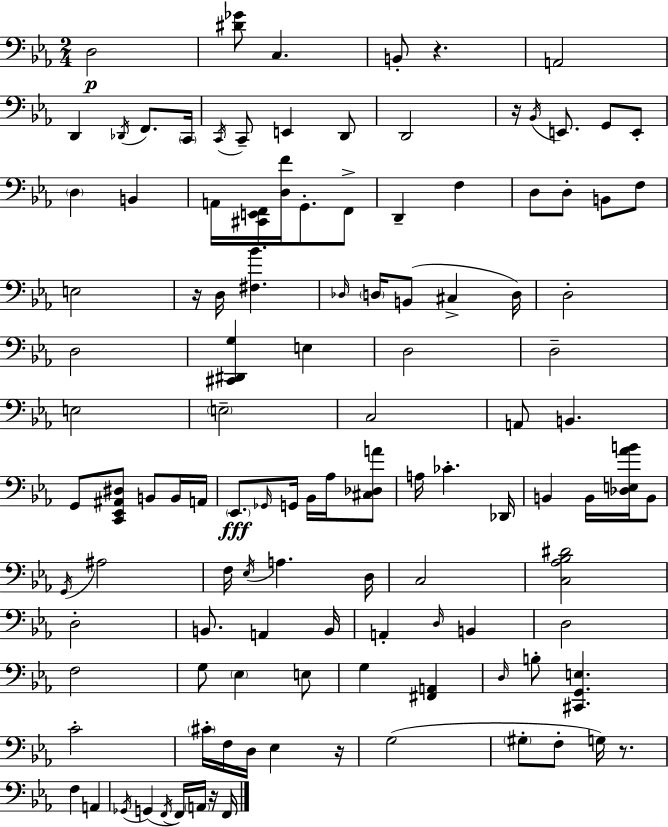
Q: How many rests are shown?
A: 6